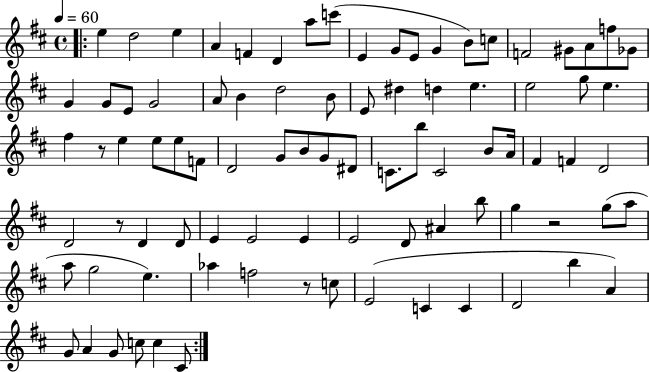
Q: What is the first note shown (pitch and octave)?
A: E5